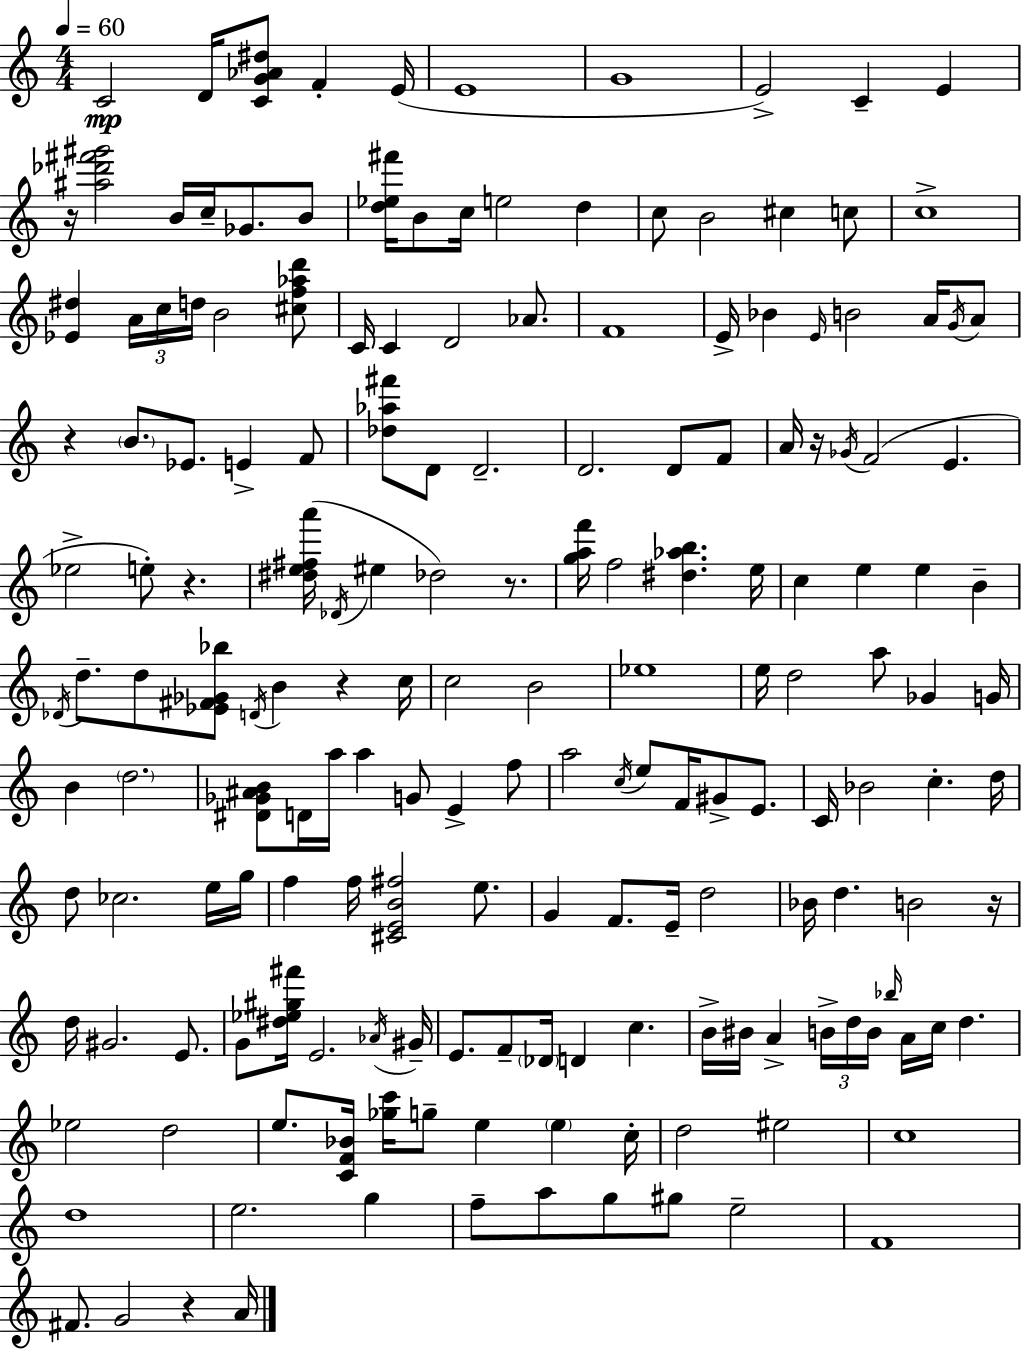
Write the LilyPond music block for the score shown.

{
  \clef treble
  \numericTimeSignature
  \time 4/4
  \key a \minor
  \tempo 4 = 60
  c'2\mp d'16 <c' g' aes' dis''>8 f'4-. e'16( | e'1 | g'1 | e'2->) c'4-- e'4 | \break r16 <ais'' des''' fis''' gis'''>2 b'16 c''16-- ges'8. b'8 | <d'' ees'' fis'''>16 b'8 c''16 e''2 d''4 | c''8 b'2 cis''4 c''8 | c''1-> | \break <ees' dis''>4 \tuplet 3/2 { a'16 c''16 d''16 } b'2 <cis'' f'' aes'' d'''>8 | c'16 c'4 d'2 aes'8. | f'1 | e'16-> bes'4 \grace { e'16 } b'2 a'16 \acciaccatura { g'16 } a'8 | \break r4 \parenthesize b'8. ees'8. e'4-> f'8 | <des'' aes'' fis'''>8 d'8 d'2.-- | d'2. d'8 f'8 | a'16 r16 \acciaccatura { ges'16 }( f'2 e'4. | \break ees''2-> e''8-.) r4. | <dis'' e'' fis'' a'''>16( \acciaccatura { des'16 } eis''4 des''2) r8. | <g'' a'' f'''>16 f''2 <dis'' aes'' b''>4. e''16 | c''4 e''4 e''4 b'4-- | \break \acciaccatura { des'16 } d''8.-- d''8 <ees' fis' ges' bes''>8 \acciaccatura { d'16 } b'4 r4 c''16 | c''2 b'2 | ees''1 | e''16 d''2 a''8 ges'4 g'16 | \break b'4 \parenthesize d''2. | <dis' ges' ais' b'>8 d'16 a''16 a''4 g'8 e'4-> f''8 | a''2 \acciaccatura { c''16 } e''8 f'16 gis'8-> e'8. | c'16 bes'2 c''4.-. d''16 | \break d''8 ces''2. e''16 g''16 | f''4 f''16 <cis' e' b' fis''>2 e''8. | g'4 f'8. e'16-- d''2 | bes'16 d''4. b'2 r16 | \break d''16 gis'2. e'8. | g'8 <dis'' ees'' gis'' fis'''>16 e'2. \acciaccatura { aes'16 } gis'16-- | e'8. f'8-- \parenthesize des'16 d'4 c''4. | b'16-> bis'16 a'4-> \tuplet 3/2 { b'16-> d''16 b'16 } \grace { bes''16 } a'16 c''16 d''4. | \break ees''2 d''2 | e''8. <c' f' bes'>16 <ges'' c'''>16 g''8-- e''4 \parenthesize e''4 c''16-. | d''2 eis''2 | c''1 | \break d''1 | e''2. g''4 | f''8-- a''8 g''8 gis''8 e''2-- | f'1 | \break fis'8. g'2 r4 a'16 | \bar "|."
}